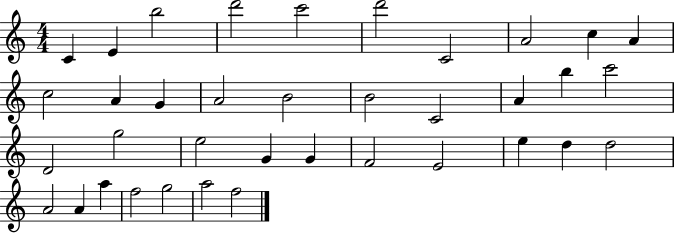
C4/q E4/q B5/h D6/h C6/h D6/h C4/h A4/h C5/q A4/q C5/h A4/q G4/q A4/h B4/h B4/h C4/h A4/q B5/q C6/h D4/h G5/h E5/h G4/q G4/q F4/h E4/h E5/q D5/q D5/h A4/h A4/q A5/q F5/h G5/h A5/h F5/h